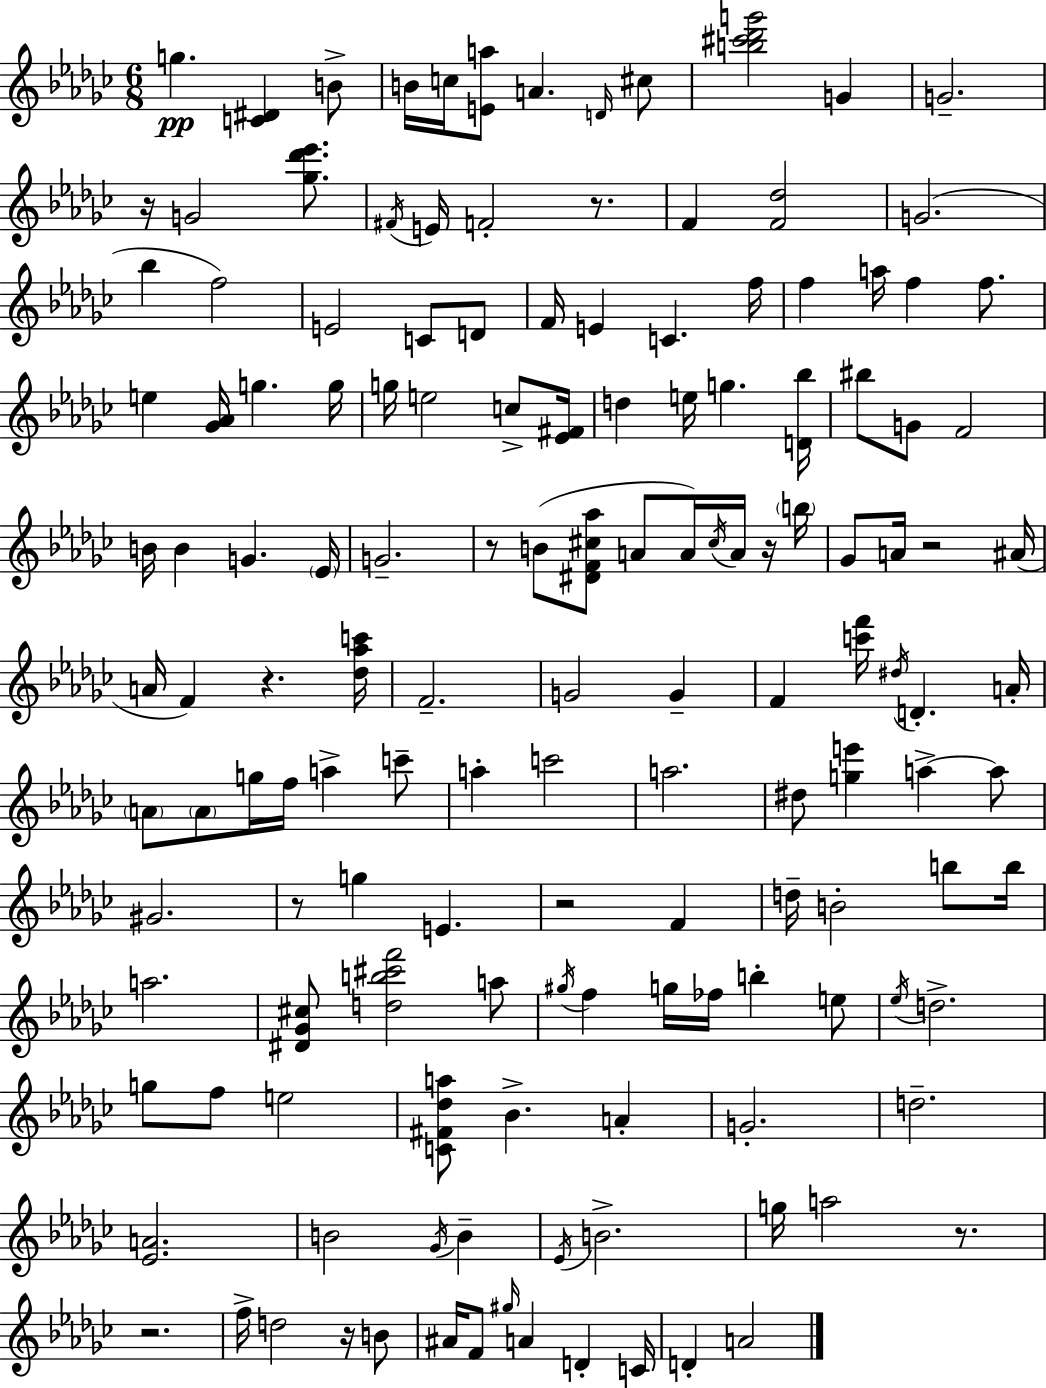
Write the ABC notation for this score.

X:1
T:
M:6/8
L:1/8
K:Ebm
!pp!=g3 [=C^D]2 !accent!=B | =B/2 =c/2 [=E=a] =A3 {=D/2} ^c | [=b^c'd'=g']4 =G2 | !tenuto!=G6 |
z/2 =G4 [_gd'e']3/2 | {/^F/2} =E/2 .=F4 z3/2 | F2 [Fd]4 | (=G6 |
b2 f4) | =E4 =C =D | F/2 =E2 =C3 f/2 | f2 =a/2 f2 f3/2 |
=e2 [GA]/2 =g3 =g/2 | =g/2 =e4 !accent!=c [_E^F]/2 | =d2 =e/2 =g3 [=Db]/2 | ^b =G F4 |
=B/2 =B2 =G3 E/2 | !tenuto!=G6 | z (=B [^DF^ca] =A =A/2) {/^c/2} =A/2 z/2 =b/2 | G =A/2 z4 (^A/2 |
=A/2 F2) z3 [d_a=c']/2 | !tenuto!F6 | =G4 !tenuto!=G2 | F2 [=c'f']/2 {/^d/2} .=D3 .=A/2 |
=A =A =g/2 f/2 !accent!=a2 !tenuto!=c' | .=a2 =c'4 | =a6 | ^d [=g=e']2 !accent!=a2- =a |
^G6 | z =g2 =E3 | z4 F2 | !tenuto!=d/2 .=B4 =b =b/2 |
=a6 | [^DG^c] [=d=b^c'f']4 =a | {/^g/2} f2 =g/2 _f/2 .=b2 =e | {/e/2} !accent!=d6 |
=g f =e4 | [=C^Fd=a] !accent!B3 .=A2 | .=G6 | !tenuto!=d6 |
[E=A]6 | =B4 {/G/2} !tenuto!=B2 | {/E/2} !accent!=B6 | =g/2 =a4 z3/2 |
z6 | !accent!f/2 =d4 z/2 =B | ^A/2 F {^g/2} =A2 .=D2 =C/2 | .=D2 =A4 |]